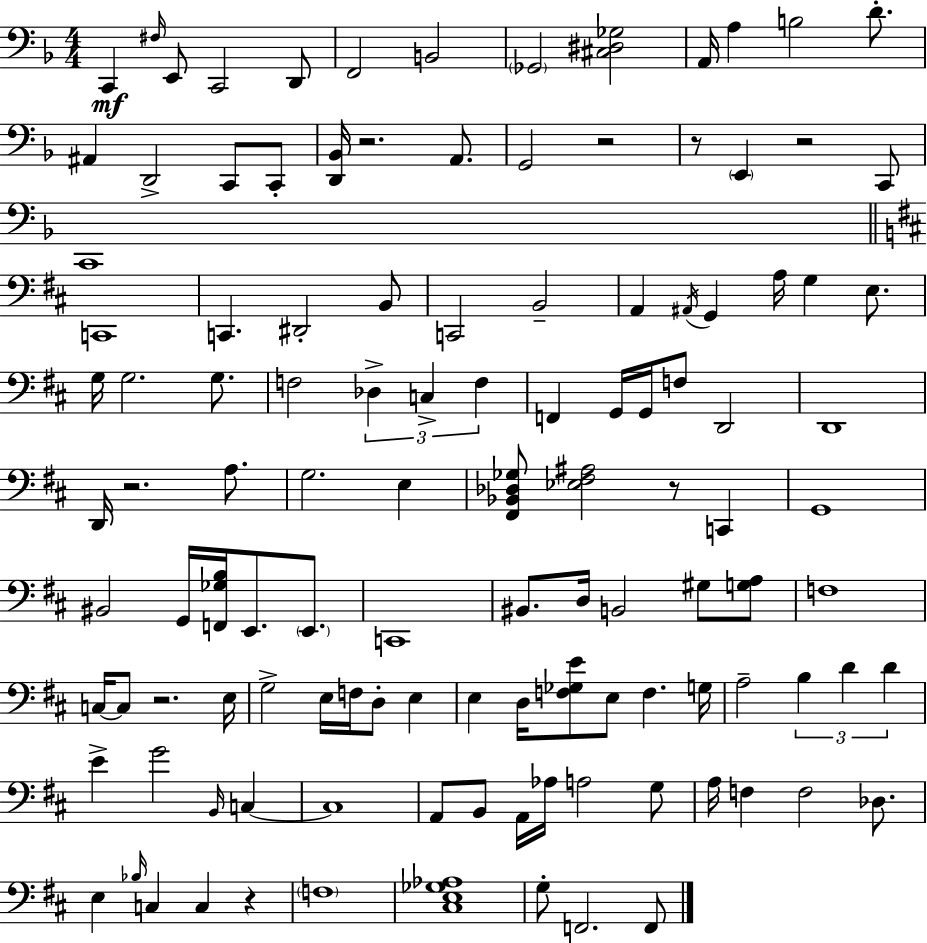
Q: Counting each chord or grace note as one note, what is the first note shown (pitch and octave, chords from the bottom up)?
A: C2